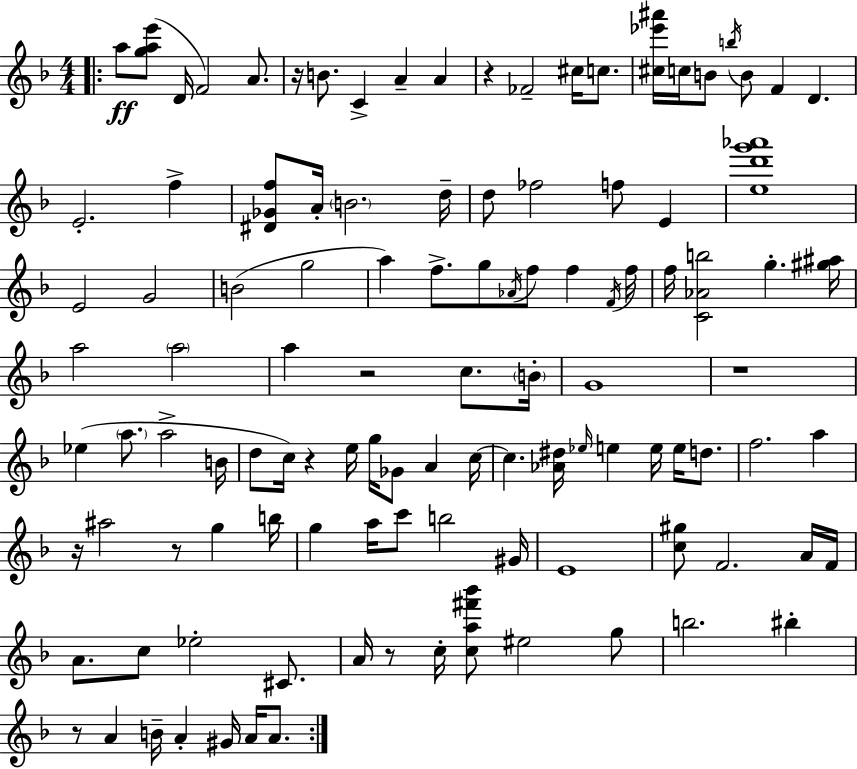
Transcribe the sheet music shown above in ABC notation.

X:1
T:
M:4/4
L:1/8
K:Dm
|: !ff!a ([gae'] D/2 F4) A3/2 | z/2 =B3/2 !accent!C2 !tenuto!A2 A2 | z2 !tenuto!_F4 ^c/2 =c3/2 | [^c_e'^a']/2 =c/2 =B {/=b/2} =B F2 D3 |
.E6 !accent!f2 | [^D_Gf] .A/2 =B6 !tenuto!=d/2 | d _f4 =f E2 | [ed'g'_a']8 |
E4 G4 | (=B4 g4 | a2) !accent!f3/2 g {/_A/2} f f2 {/F/2} f/2 | f/2 [C_A=b]4 .g3 [^g^a]/2 |
a4 a4 | a2 z4 c3/2 .=B/2 | G8 | z8 |
(_e2 a3/2 !accent!a4 =B/2 | d c/2) z2 e/2 g/2 _G A2 c/2- | c3 [_A^d]/2 {_e/2} =e2 =e/2 =e/2 =d3/2 | f6 a2 |
z/2 ^a4 z g2 =b/2 | g2 a/2 c' =b4 ^G/2 | E8 | [c^g] F6 A/2 F/2 |
A3/2 c ._e4 ^C3/2 | A/2 z .c/2 [ca^f'b'] ^e4 g | =b6 .^b2 | z A2 !tenuto!=B/2 .A2 ^G/2 A/2 A3/2 :|